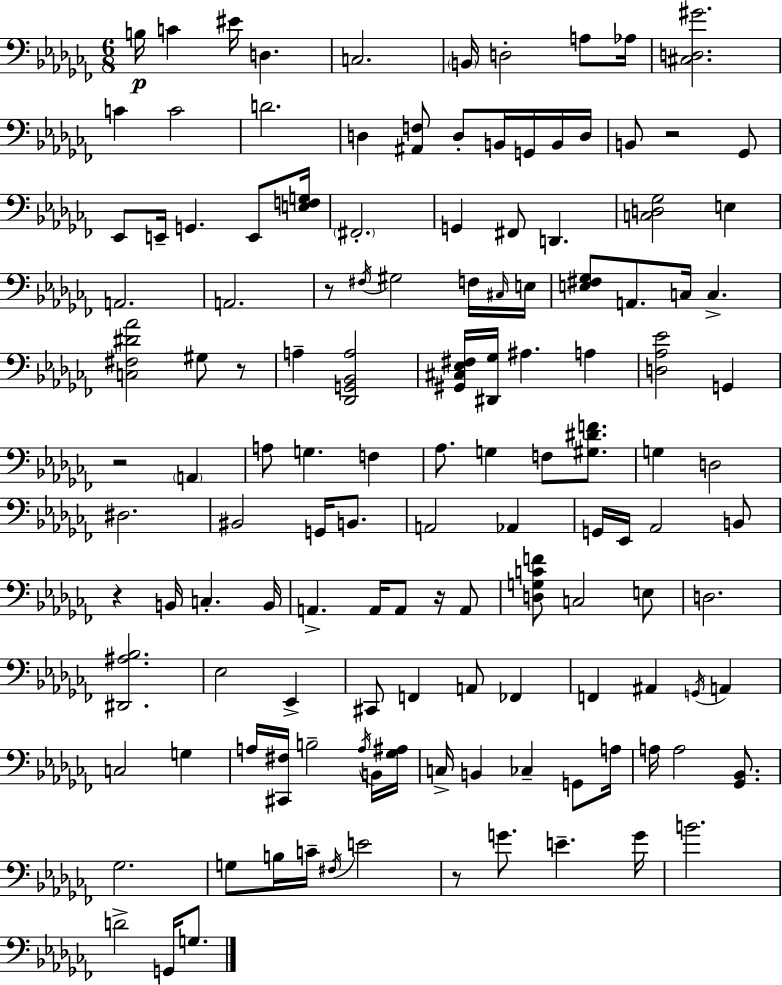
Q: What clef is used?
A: bass